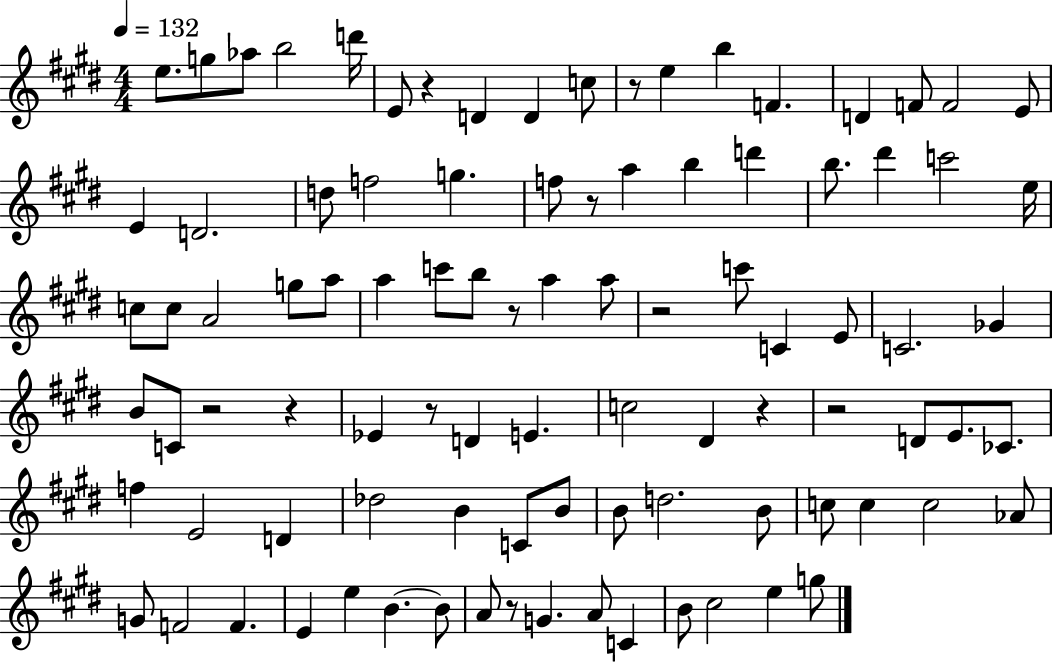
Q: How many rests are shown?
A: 11